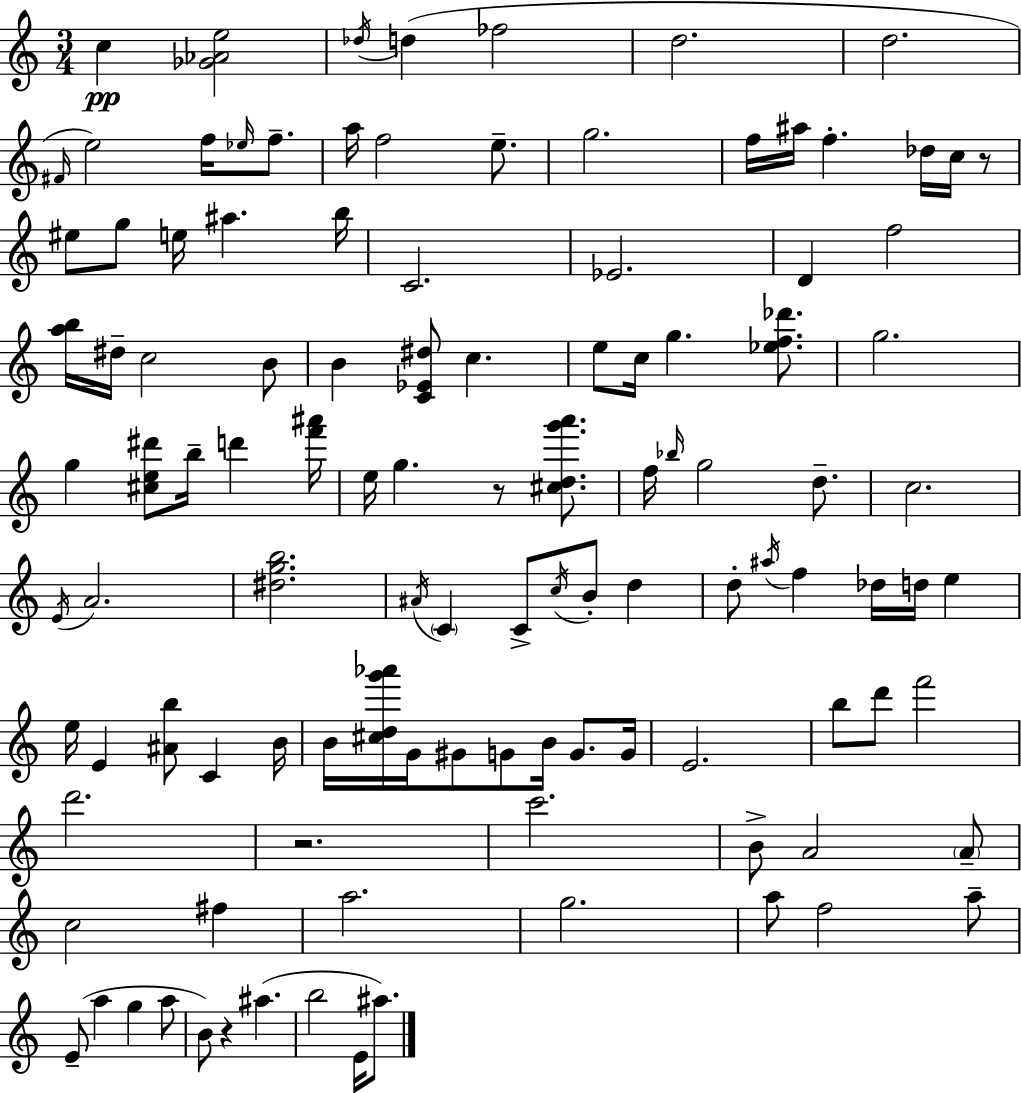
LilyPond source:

{
  \clef treble
  \numericTimeSignature
  \time 3/4
  \key c \major
  c''4\pp <ges' aes' e''>2 | \acciaccatura { des''16 }( d''4 fes''2 | d''2. | d''2. | \break \grace { fis'16 }) e''2 f''16 \grace { ees''16 } f''8.-- | a''16 f''2 e''8.-- | g''2. | f''16 ais''16 f''4.-. des''16 c''16 r8 | \break eis''8 g''8 e''16 ais''4. b''16 | c'2. | ees'2. | d'4 f''2 | \break <a'' b''>16 dis''16-- c''2 b'8 | b'4 <c' ees' dis''>8 c''4. | e''8 c''16 g''4. <ees'' f'' des'''>8. | g''2. | \break g''4 <cis'' e'' dis'''>8 b''16-- d'''4 <f''' ais'''>16 | e''16 g''4. r8 <cis'' d'' g''' a'''>8. | f''16 \grace { bes''16 } g''2 d''8.-- | c''2. | \break \acciaccatura { e'16 } a'2. | <dis'' g'' b''>2. | \acciaccatura { ais'16 } \parenthesize c'4 c'8-> \acciaccatura { c''16 } b'8-. d''4 | d''8-. \acciaccatura { ais''16 } f''4 des''16 d''16 e''4 | \break e''16 e'4 <ais' b''>8 c'4 b'16 | b'16 <cis'' d'' g''' aes'''>16 g'16 gis'8 g'8 b'16 g'8. g'16 | e'2. | b''8 d'''8 f'''2 | \break d'''2. | r2. | c'''2. | b'8-> a'2 \parenthesize a'8-- | \break c''2 fis''4 | a''2. | g''2. | a''8 f''2 a''8-- | \break e'8--( a''4 g''4 a''8 | b'8) r4 ais''4.( | b''2 e'16 ais''8.) | \bar "|."
}